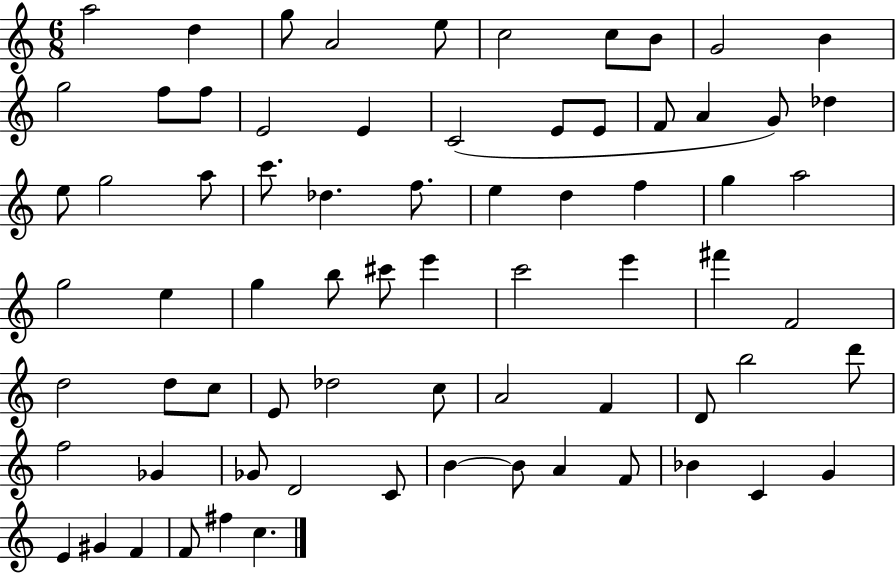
{
  \clef treble
  \numericTimeSignature
  \time 6/8
  \key c \major
  a''2 d''4 | g''8 a'2 e''8 | c''2 c''8 b'8 | g'2 b'4 | \break g''2 f''8 f''8 | e'2 e'4 | c'2( e'8 e'8 | f'8 a'4 g'8) des''4 | \break e''8 g''2 a''8 | c'''8. des''4. f''8. | e''4 d''4 f''4 | g''4 a''2 | \break g''2 e''4 | g''4 b''8 cis'''8 e'''4 | c'''2 e'''4 | fis'''4 f'2 | \break d''2 d''8 c''8 | e'8 des''2 c''8 | a'2 f'4 | d'8 b''2 d'''8 | \break f''2 ges'4 | ges'8 d'2 c'8 | b'4~ b'8 a'4 f'8 | bes'4 c'4 g'4 | \break e'4 gis'4 f'4 | f'8 fis''4 c''4. | \bar "|."
}